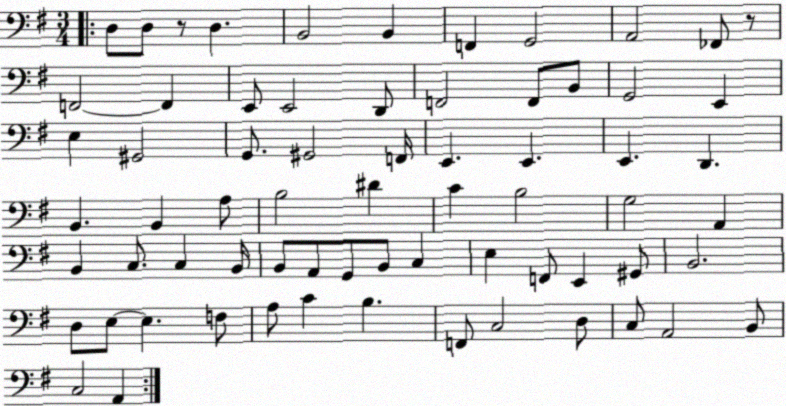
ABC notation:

X:1
T:
M:3/4
L:1/8
K:G clef=bass
|: D, D, z D,3 | B,,4 B,,2 | =F,,2 G,,4 | A,,4 _F,, z |
=F,,4- =F,,2 | E,, E,,4 D,, | =F,,4 =F,, B,, | G,,4 E,,2 |
E,2 ^G,,4 | G,,3/2 ^G,,4 =F,,/2 | E,,3 E,,3 | E,,3 D,,3 |
B,,3 B,,2 A, | B,4 ^D2 | C2 B,4 | G,4 A,,2 |
B,,2 C,3/2 C,2 B,,/2 | B,, A,, G,, B,, C,2 | E,2 =F,, E,,2 ^G,, | B,,6 |
D, E,- E,3 =F, | A, C2 B,3 | =F,, C,4 D, | C, A,,4 B,, |
C,4 A,,2 :|